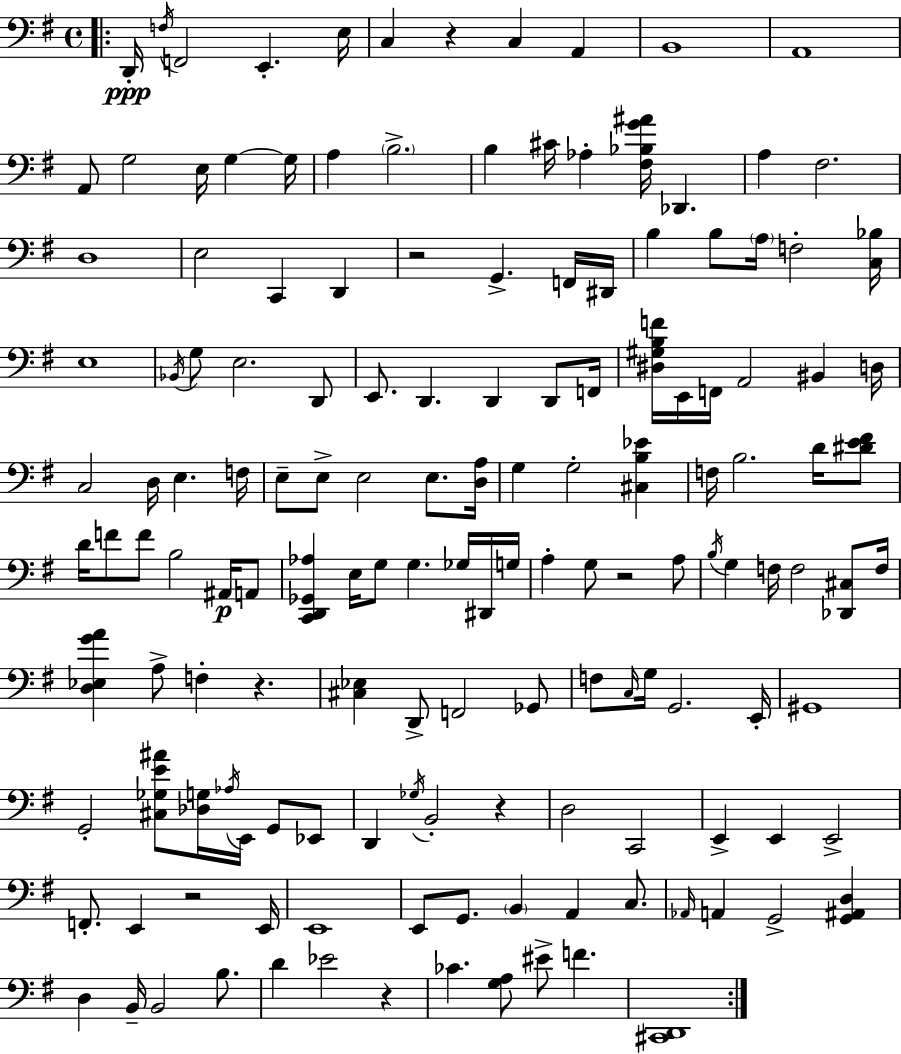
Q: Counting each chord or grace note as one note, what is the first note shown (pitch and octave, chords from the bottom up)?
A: D2